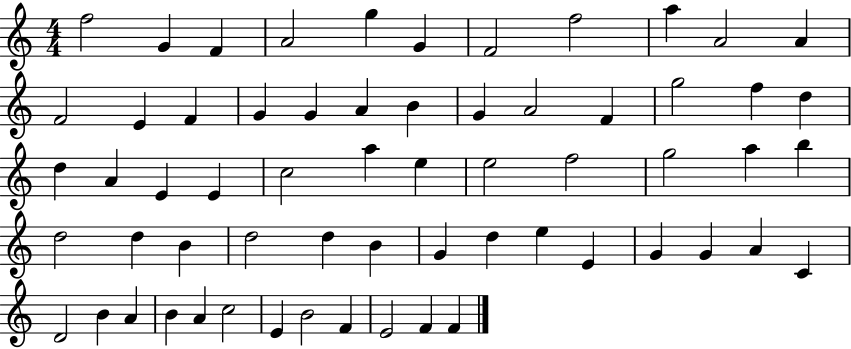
F5/h G4/q F4/q A4/h G5/q G4/q F4/h F5/h A5/q A4/h A4/q F4/h E4/q F4/q G4/q G4/q A4/q B4/q G4/q A4/h F4/q G5/h F5/q D5/q D5/q A4/q E4/q E4/q C5/h A5/q E5/q E5/h F5/h G5/h A5/q B5/q D5/h D5/q B4/q D5/h D5/q B4/q G4/q D5/q E5/q E4/q G4/q G4/q A4/q C4/q D4/h B4/q A4/q B4/q A4/q C5/h E4/q B4/h F4/q E4/h F4/q F4/q